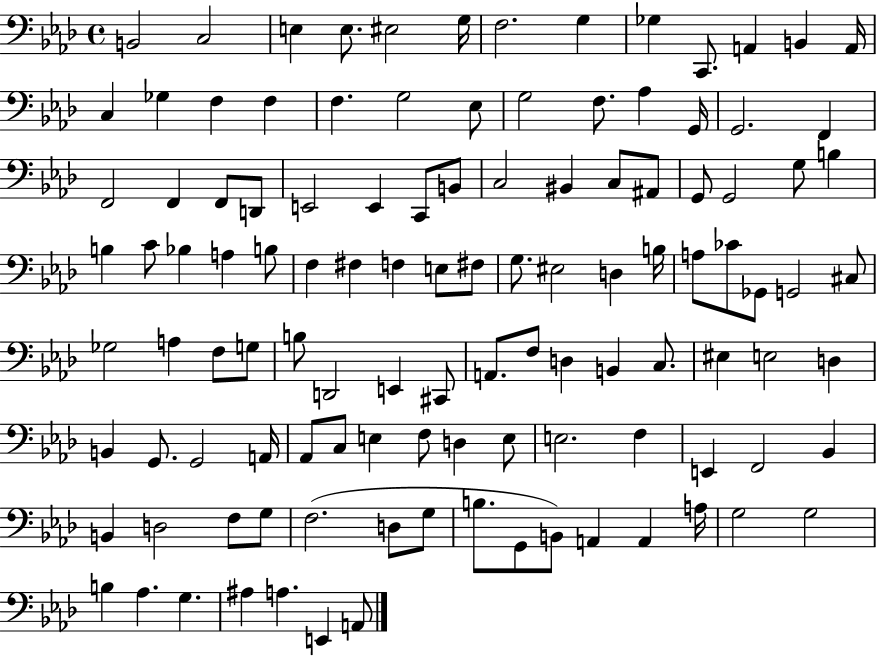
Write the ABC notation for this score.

X:1
T:
M:C
L:1/8
K:Ab clef=bass
=B,,4 C,4 | =E,2 =E,3/2 ^E,4 G,/2 | F,6 G,2 | _G,2 C,,3/2 =A,,2 =B,,2 =A,,/2 |
C,2 _G,2 F,2 F,2 | F,3 G,4 E, | G,4 F,3/2 A,2 G,,/2 | G,,6 F,,2 |
F,,4 F,,2 F,, =D,, | =E,,4 =E,,2 C,, =B,, | C,4 ^B,,2 C, ^A,, | G,, G,,4 G, =B,2 |
=B,2 C _B,2 =A,2 =B, | F,2 ^F,2 =F,2 =E, ^F, | G,3/2 ^E,4 =D,2 =B,/2 | =A, _C _G,, =G,,4 ^C, |
_G,4 =A,2 F, =G, | =B, =D,,4 =E,,2 ^C,, | =A,,3/2 F, =D,2 =B,,2 C,3/2 | ^E,2 =E,4 =D,2 |
=B,,2 G,,3/2 G,,4 =A,,/2 | A,, C, =E,2 F, =D,2 =E, | =E,6 F,2 | =E,,2 F,,4 B,,2 |
=B,,2 =D,4 F, G, | (F,6 =D, G, | =B,3/2 G,, =B,,) =A,,2 =A,,2 =A,/2 | G,4 G,4 |
=B,2 A,3 G,3 | ^A,2 =A,3 =E,,2 =A,, |]